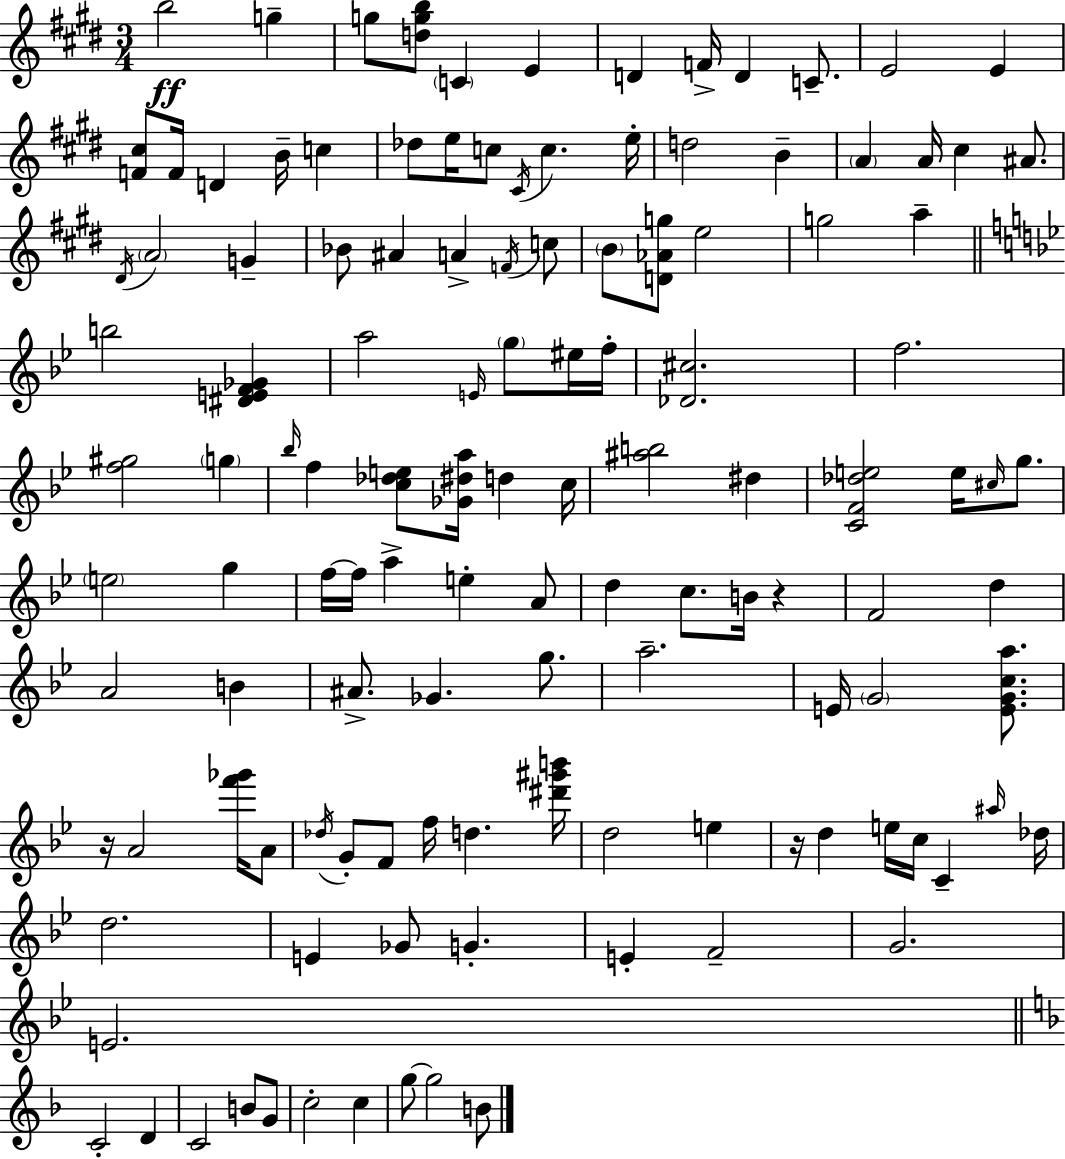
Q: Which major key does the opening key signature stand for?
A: E major